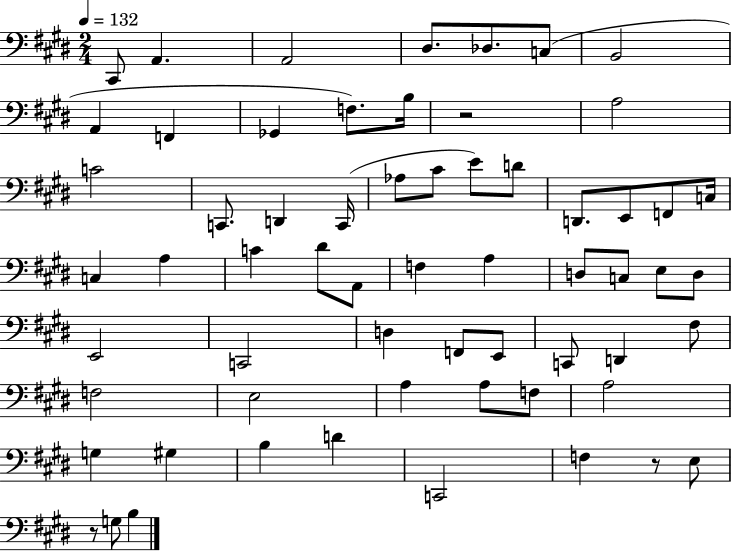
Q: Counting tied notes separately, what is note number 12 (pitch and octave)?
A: B3